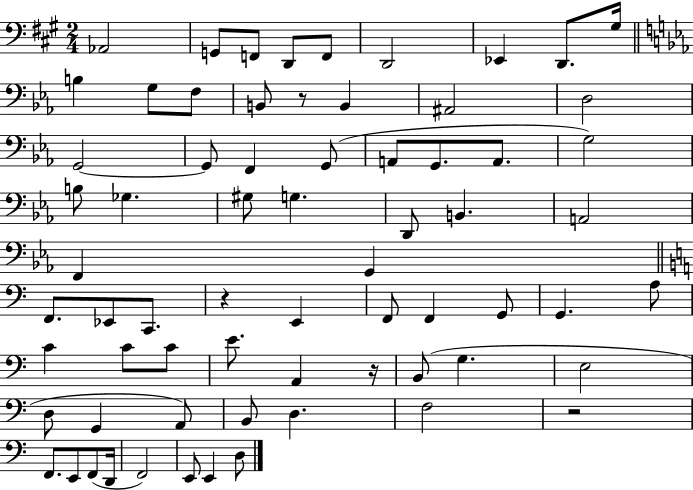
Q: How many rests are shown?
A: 4